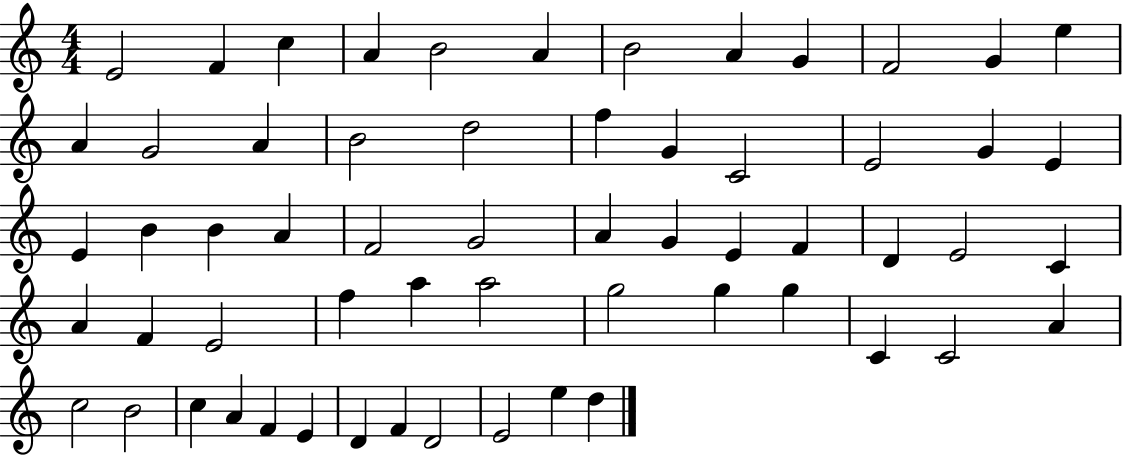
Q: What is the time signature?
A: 4/4